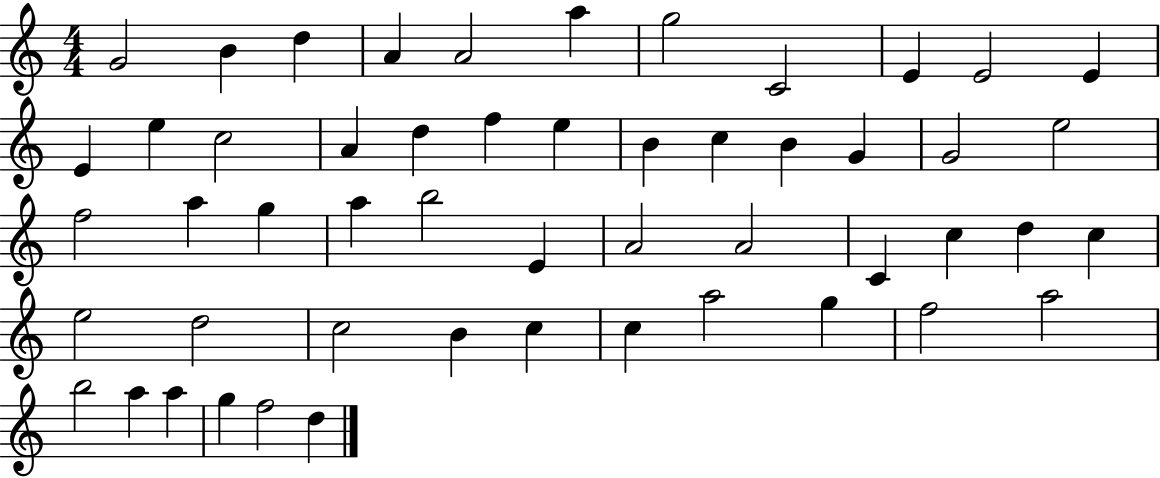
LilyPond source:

{
  \clef treble
  \numericTimeSignature
  \time 4/4
  \key c \major
  g'2 b'4 d''4 | a'4 a'2 a''4 | g''2 c'2 | e'4 e'2 e'4 | \break e'4 e''4 c''2 | a'4 d''4 f''4 e''4 | b'4 c''4 b'4 g'4 | g'2 e''2 | \break f''2 a''4 g''4 | a''4 b''2 e'4 | a'2 a'2 | c'4 c''4 d''4 c''4 | \break e''2 d''2 | c''2 b'4 c''4 | c''4 a''2 g''4 | f''2 a''2 | \break b''2 a''4 a''4 | g''4 f''2 d''4 | \bar "|."
}